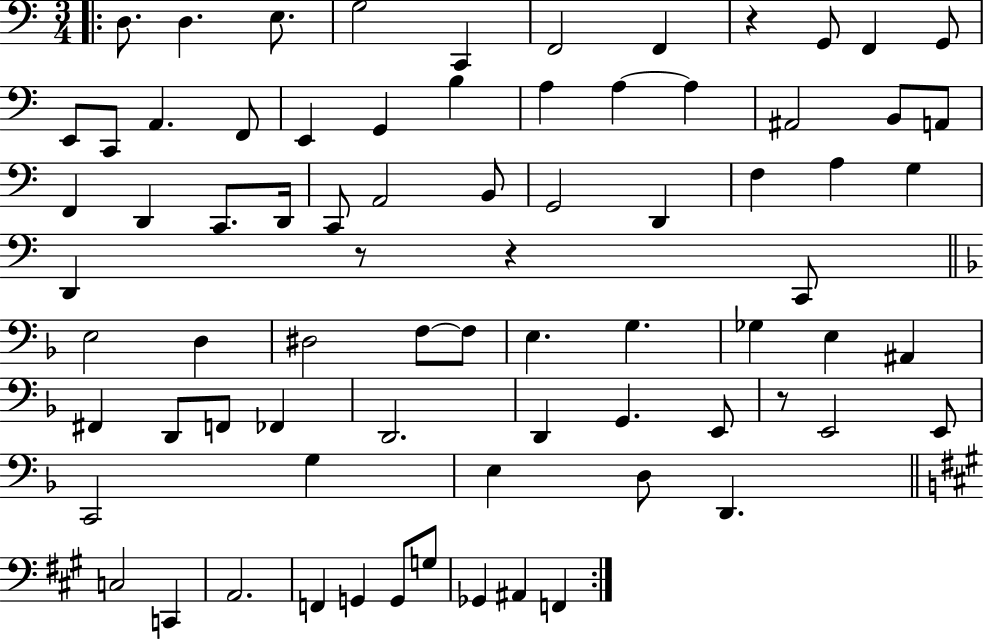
D3/e. D3/q. E3/e. G3/h C2/q F2/h F2/q R/q G2/e F2/q G2/e E2/e C2/e A2/q. F2/e E2/q G2/q B3/q A3/q A3/q A3/q A#2/h B2/e A2/e F2/q D2/q C2/e. D2/s C2/e A2/h B2/e G2/h D2/q F3/q A3/q G3/q D2/q R/e R/q C2/e E3/h D3/q D#3/h F3/e F3/e E3/q. G3/q. Gb3/q E3/q A#2/q F#2/q D2/e F2/e Fb2/q D2/h. D2/q G2/q. E2/e R/e E2/h E2/e C2/h G3/q E3/q D3/e D2/q. C3/h C2/q A2/h. F2/q G2/q G2/e G3/e Gb2/q A#2/q F2/q